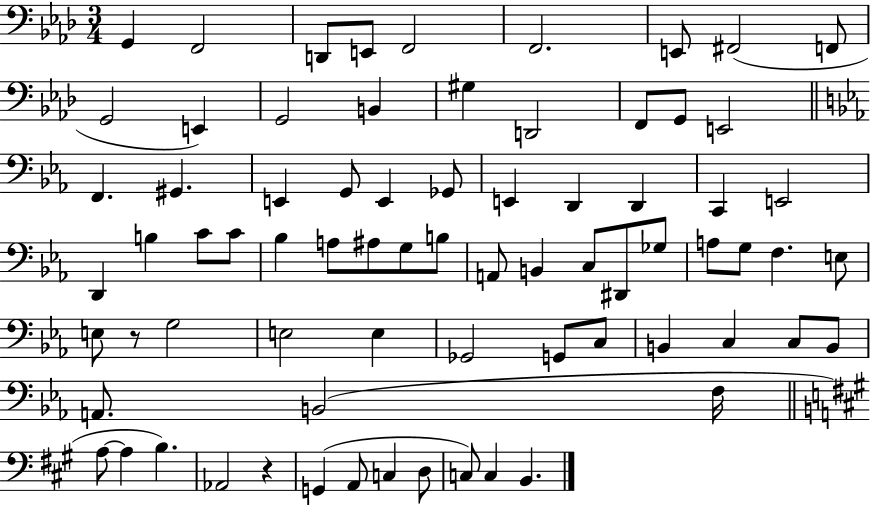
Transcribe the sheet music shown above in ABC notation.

X:1
T:
M:3/4
L:1/8
K:Ab clef=bass
G,,2 F,,4 | =D,, =E,, F,,4 | F,,6 | =E,, (^F,,4 =F,, |
G,,4 =E,,2) | G,,4 =B,,2 | ^G,2 =D,,4 | F,, G,, =E,,4 ||
K:Eb clef=bass
F,,3 ^G,,3 | =E,,2 G,, =E,,2 _G,, | =E,,2 D,,2 D,,2 | C,,2 =E,,4 |
D,,2 =B,2 C C | B,2 =A, ^A, G, =B, | =A,, =B,,2 C, ^D,, _G, | =A, G, F,3 =E, |
=E, z G,4 | =E,4 =E,2 | _G,,4 =G,, C, | =B,,2 C,2 C, =B,, |
=A,,3/2 (=B,,4 F,/2 ||
K:A clef=bass
A,- A,2 B,3) | _A,,4 z2 | (=G,,2 A,, =C,2 D, | =C,) =C,2 B,,3 |]